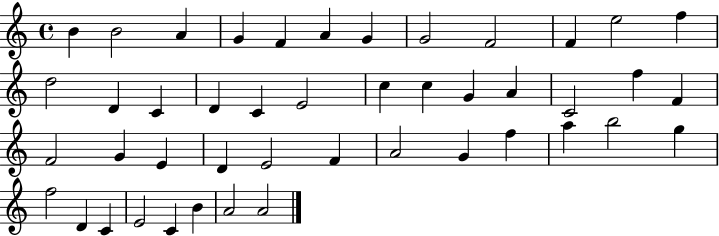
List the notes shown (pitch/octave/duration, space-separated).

B4/q B4/h A4/q G4/q F4/q A4/q G4/q G4/h F4/h F4/q E5/h F5/q D5/h D4/q C4/q D4/q C4/q E4/h C5/q C5/q G4/q A4/q C4/h F5/q F4/q F4/h G4/q E4/q D4/q E4/h F4/q A4/h G4/q F5/q A5/q B5/h G5/q F5/h D4/q C4/q E4/h C4/q B4/q A4/h A4/h